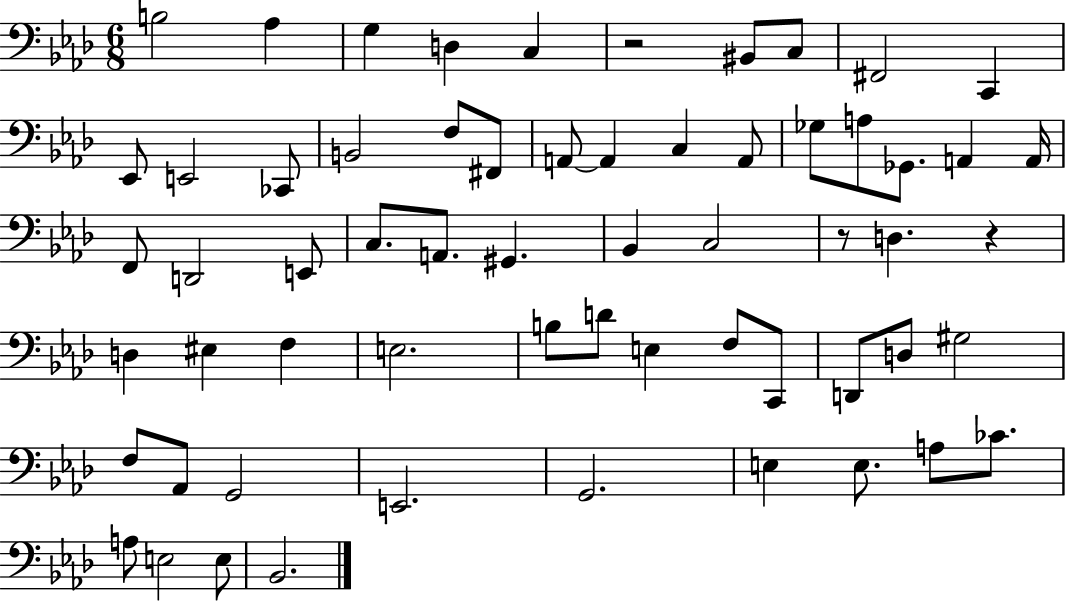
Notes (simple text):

B3/h Ab3/q G3/q D3/q C3/q R/h B#2/e C3/e F#2/h C2/q Eb2/e E2/h Cb2/e B2/h F3/e F#2/e A2/e A2/q C3/q A2/e Gb3/e A3/e Gb2/e. A2/q A2/s F2/e D2/h E2/e C3/e. A2/e. G#2/q. Bb2/q C3/h R/e D3/q. R/q D3/q E#3/q F3/q E3/h. B3/e D4/e E3/q F3/e C2/e D2/e D3/e G#3/h F3/e Ab2/e G2/h E2/h. G2/h. E3/q E3/e. A3/e Cb4/e. A3/e E3/h E3/e Bb2/h.